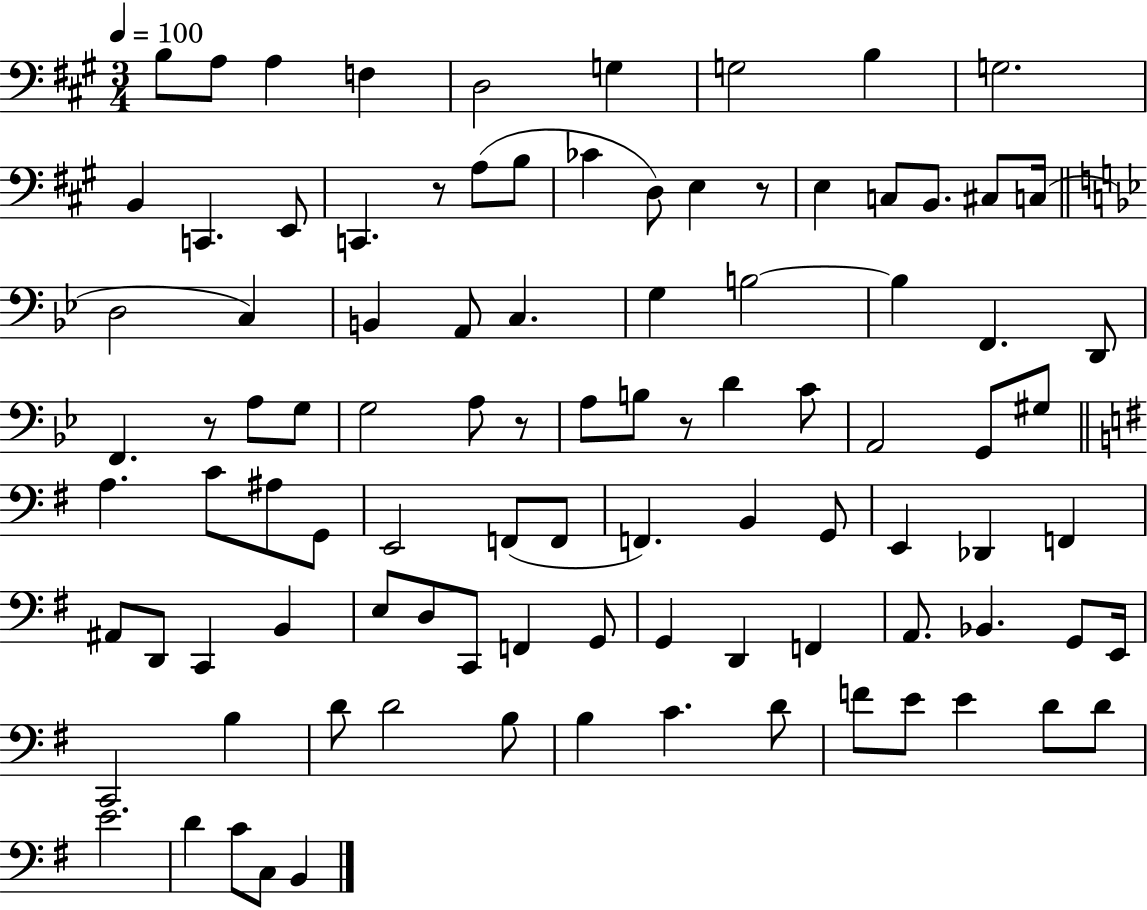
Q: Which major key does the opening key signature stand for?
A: A major